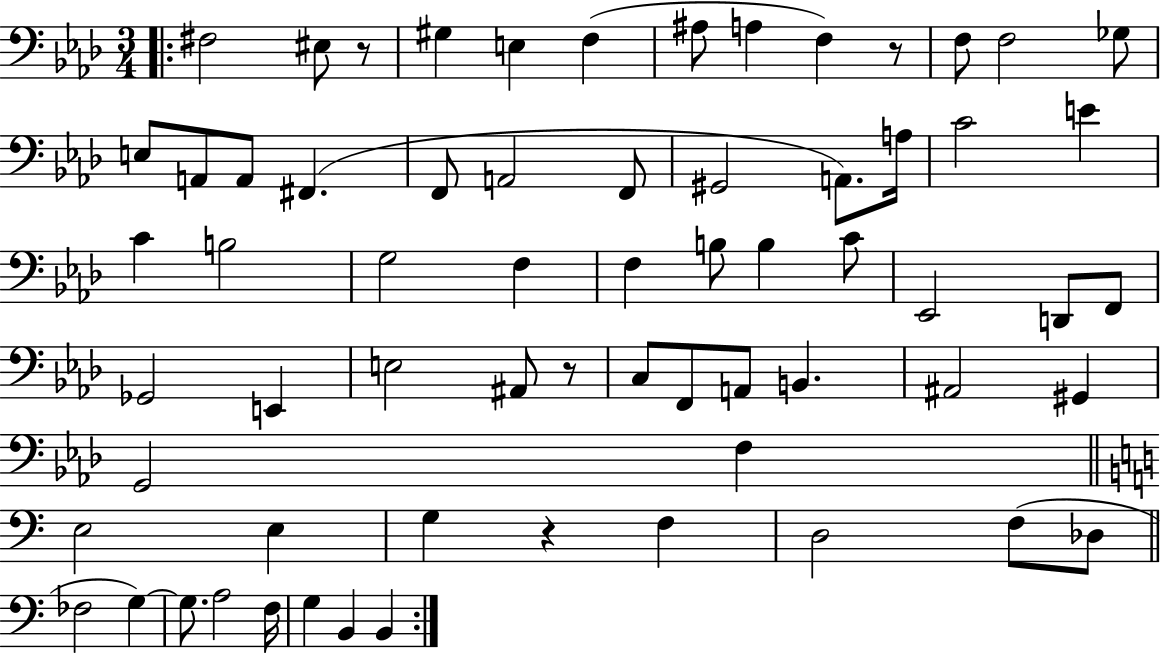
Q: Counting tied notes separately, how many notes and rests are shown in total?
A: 65